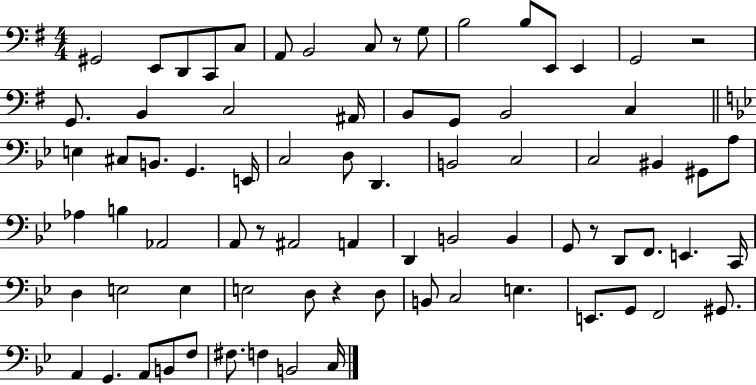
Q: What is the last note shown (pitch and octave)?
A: C3